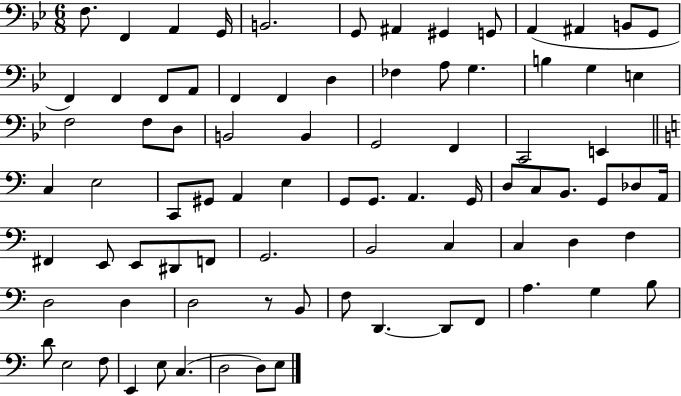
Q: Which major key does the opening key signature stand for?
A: Bb major